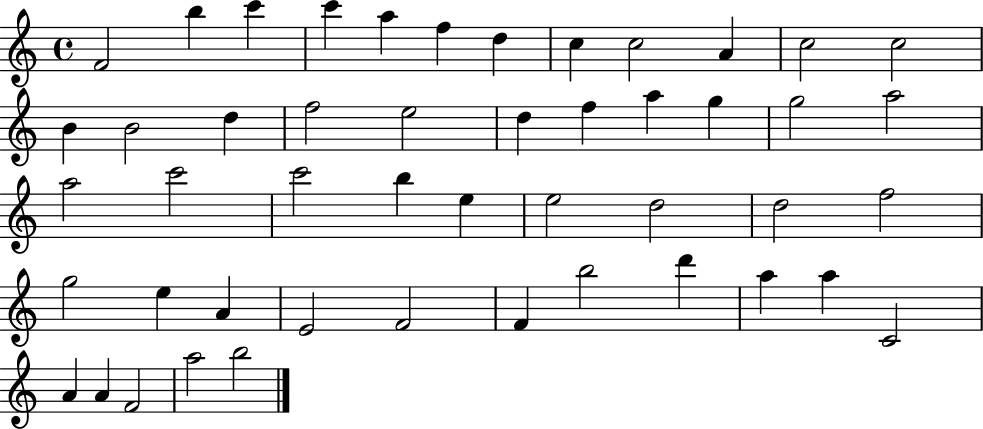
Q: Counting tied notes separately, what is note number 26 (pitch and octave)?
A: C6